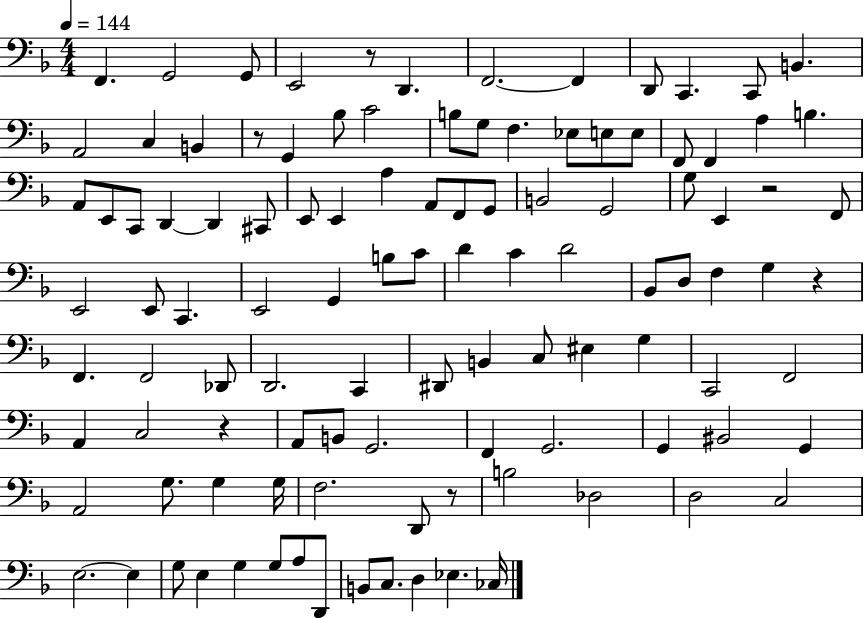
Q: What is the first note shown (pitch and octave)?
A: F2